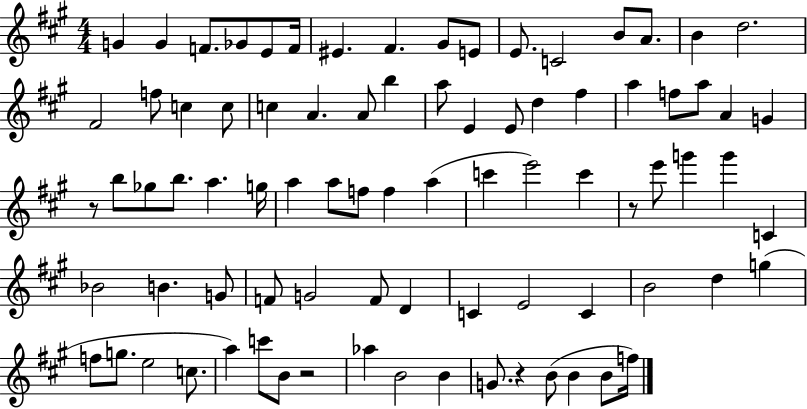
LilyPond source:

{
  \clef treble
  \numericTimeSignature
  \time 4/4
  \key a \major
  g'4 g'4 f'8. ges'8 e'8 f'16 | eis'4. fis'4. gis'8 e'8 | e'8. c'2 b'8 a'8. | b'4 d''2. | \break fis'2 f''8 c''4 c''8 | c''4 a'4. a'8 b''4 | a''8 e'4 e'8 d''4 fis''4 | a''4 f''8 a''8 a'4 g'4 | \break r8 b''8 ges''8 b''8. a''4. g''16 | a''4 a''8 f''8 f''4 a''4( | c'''4 e'''2) c'''4 | r8 e'''8 g'''4 g'''4 c'4 | \break bes'2 b'4. g'8 | f'8 g'2 f'8 d'4 | c'4 e'2 c'4 | b'2 d''4 g''4( | \break f''8 g''8. e''2 c''8. | a''4) c'''8 b'8 r2 | aes''4 b'2 b'4 | g'8. r4 b'8( b'4 b'8 f''16) | \break \bar "|."
}